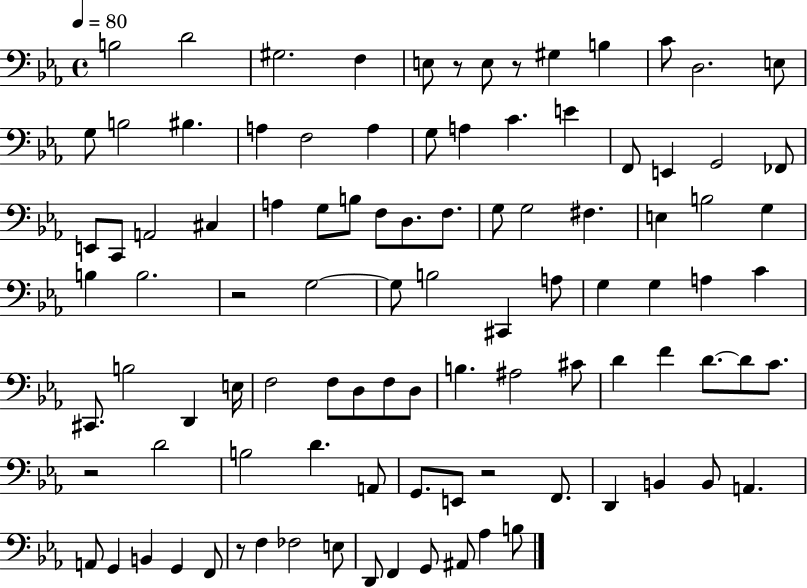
B3/h D4/h G#3/h. F3/q E3/e R/e E3/e R/e G#3/q B3/q C4/e D3/h. E3/e G3/e B3/h B#3/q. A3/q F3/h A3/q G3/e A3/q C4/q. E4/q F2/e E2/q G2/h Fb2/e E2/e C2/e A2/h C#3/q A3/q G3/e B3/e F3/e D3/e. F3/e. G3/e G3/h F#3/q. E3/q B3/h G3/q B3/q B3/h. R/h G3/h G3/e B3/h C#2/q A3/e G3/q G3/q A3/q C4/q C#2/e. B3/h D2/q E3/s F3/h F3/e D3/e F3/e D3/e B3/q. A#3/h C#4/e D4/q F4/q D4/e. D4/e C4/e. R/h D4/h B3/h D4/q. A2/e G2/e. E2/e R/h F2/e. D2/q B2/q B2/e A2/q. A2/e G2/q B2/q G2/q F2/e R/e F3/q Fb3/h E3/e D2/e F2/q G2/e A#2/e Ab3/q B3/e